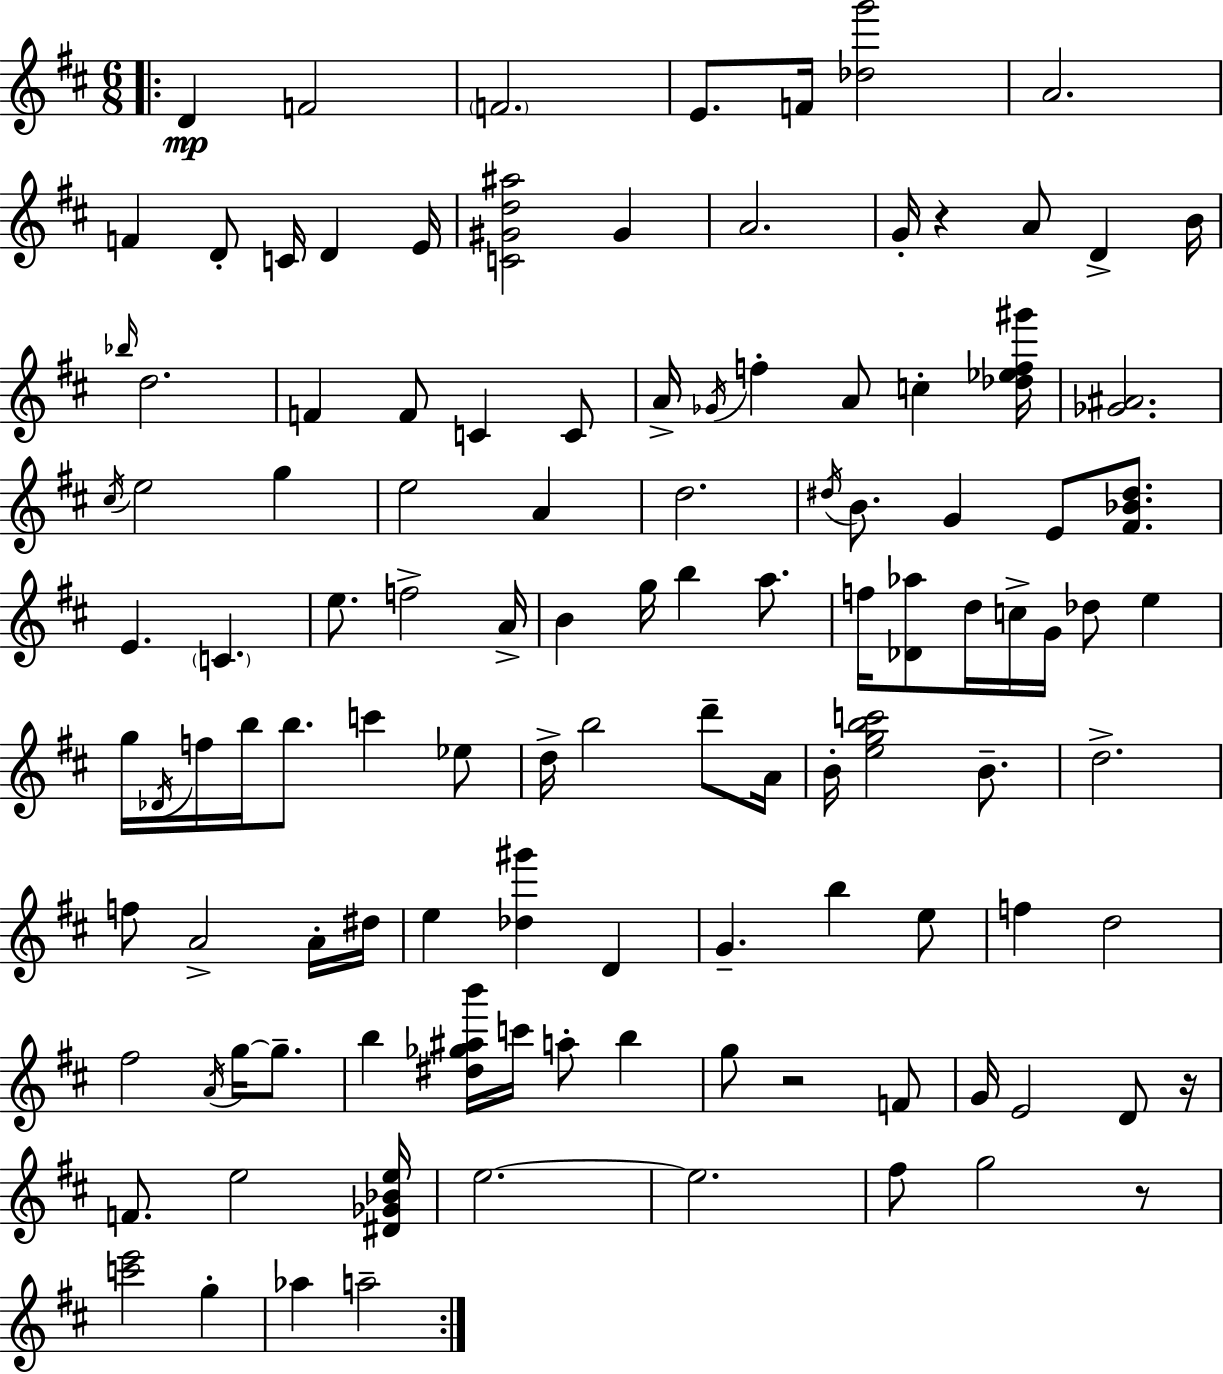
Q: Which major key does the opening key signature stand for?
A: D major